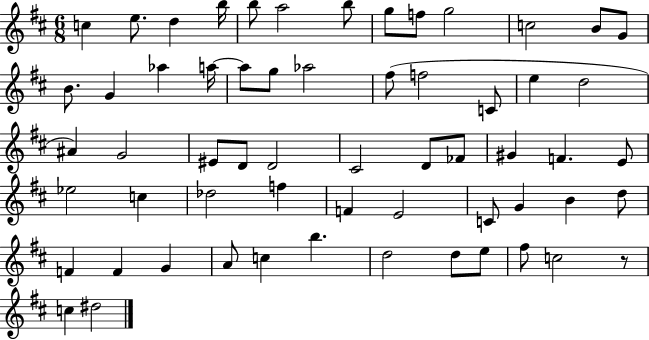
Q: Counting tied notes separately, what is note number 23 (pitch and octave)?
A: C4